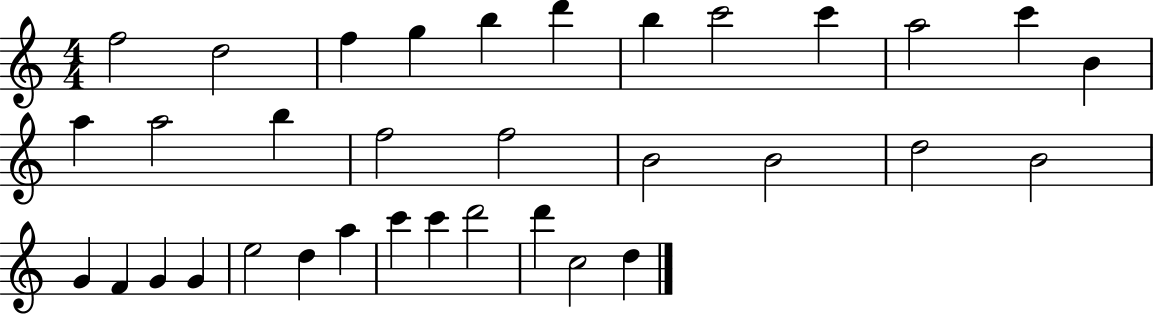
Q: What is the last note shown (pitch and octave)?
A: D5